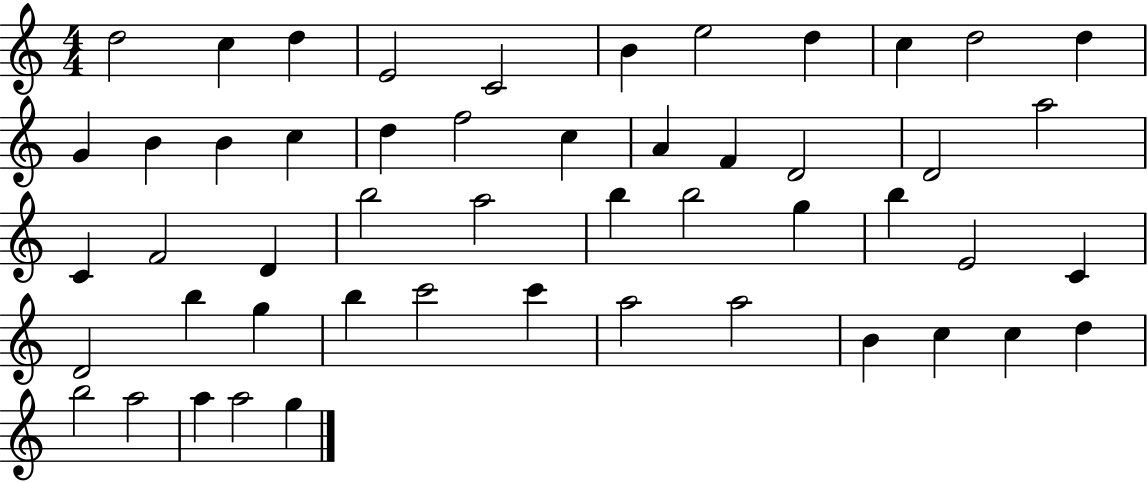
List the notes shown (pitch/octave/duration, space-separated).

D5/h C5/q D5/q E4/h C4/h B4/q E5/h D5/q C5/q D5/h D5/q G4/q B4/q B4/q C5/q D5/q F5/h C5/q A4/q F4/q D4/h D4/h A5/h C4/q F4/h D4/q B5/h A5/h B5/q B5/h G5/q B5/q E4/h C4/q D4/h B5/q G5/q B5/q C6/h C6/q A5/h A5/h B4/q C5/q C5/q D5/q B5/h A5/h A5/q A5/h G5/q